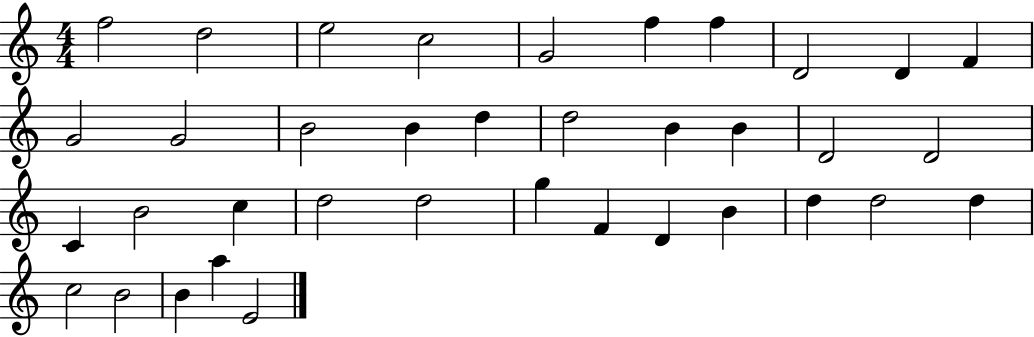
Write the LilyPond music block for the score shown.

{
  \clef treble
  \numericTimeSignature
  \time 4/4
  \key c \major
  f''2 d''2 | e''2 c''2 | g'2 f''4 f''4 | d'2 d'4 f'4 | \break g'2 g'2 | b'2 b'4 d''4 | d''2 b'4 b'4 | d'2 d'2 | \break c'4 b'2 c''4 | d''2 d''2 | g''4 f'4 d'4 b'4 | d''4 d''2 d''4 | \break c''2 b'2 | b'4 a''4 e'2 | \bar "|."
}